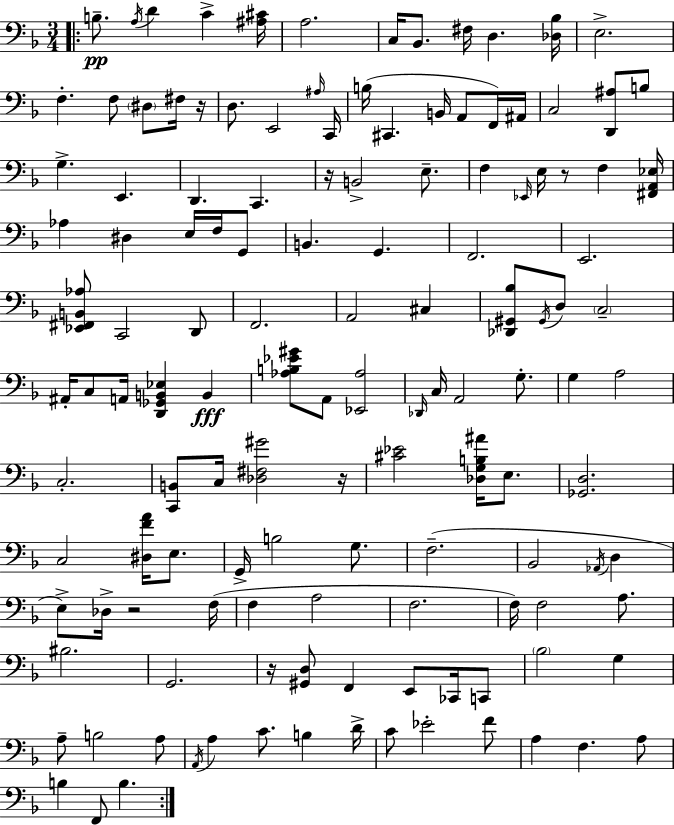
B3/e. {A3/s} D4/q C4/q [A#3,C#4]/s A3/h. C3/s Bb2/e. F#3/s D3/q. [Db3,Bb3]/s E3/h. F3/q. F3/e D#3/e F#3/s R/s D3/e. E2/h {A#3/s} C2/s B3/s C#2/q. B2/s A2/e F2/s A#2/s C3/h [D2,A#3]/e B3/e G3/q. E2/q. D2/q. C2/q. R/s B2/h E3/e. F3/q {Eb2/s} E3/s R/e F3/q [F#2,A2,Eb3]/s Ab3/q D#3/q E3/s F3/s G2/e B2/q. G2/q. F2/h. E2/h. [Eb2,F#2,B2,Ab3]/e C2/h D2/e F2/h. A2/h C#3/q [Db2,G#2,Bb3]/e {G#2/s} D3/e C3/h A#2/s C3/e A2/s [D2,Gb2,B2,Eb3]/q B2/q [Ab3,B3,Eb4,G#4]/e A2/e [Eb2,Ab3]/h {Db2/s} C3/s A2/h G3/e. G3/q A3/h C3/h. [C2,B2]/e C3/s [Db3,F#3,G#4]/h R/s [C#4,Eb4]/h [Db3,G3,B3,A#4]/s E3/e. [Gb2,D3]/h. C3/h [D#3,F4,A4]/s E3/e. G2/s B3/h G3/e. F3/h. Bb2/h {Ab2/s} D3/q E3/e Db3/s R/h F3/s F3/q A3/h F3/h. F3/s F3/h A3/e. B#3/h. G2/h. R/s [G#2,D3]/e F2/q E2/e Cb2/s C2/e Bb3/h G3/q A3/e B3/h A3/e {A2/s} A3/q C4/e. B3/q D4/s C4/e Eb4/h F4/e A3/q F3/q. A3/e B3/q F2/e B3/q.